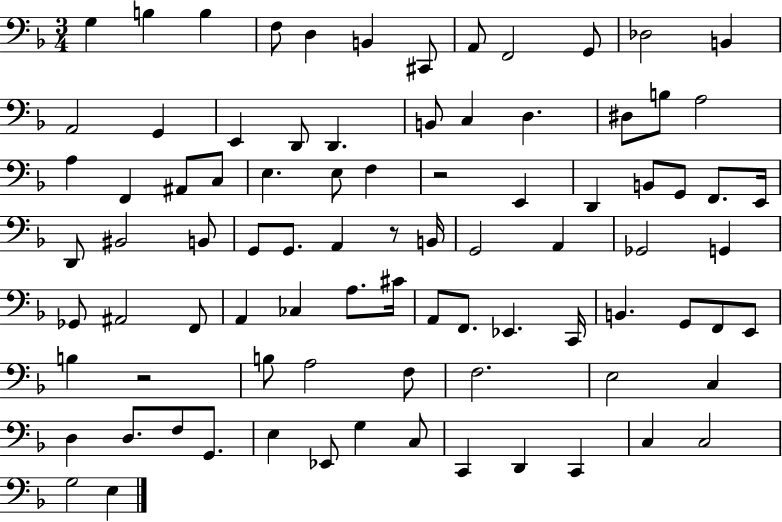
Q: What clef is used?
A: bass